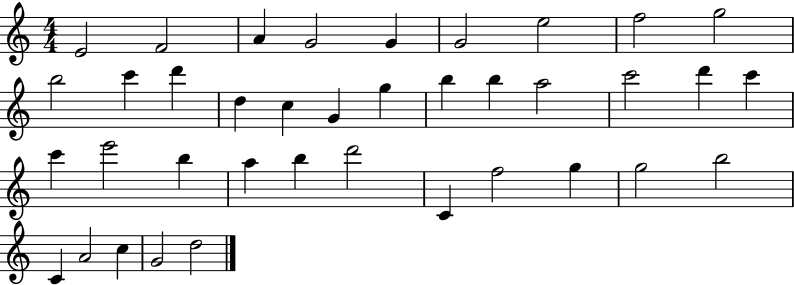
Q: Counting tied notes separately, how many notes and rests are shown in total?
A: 38